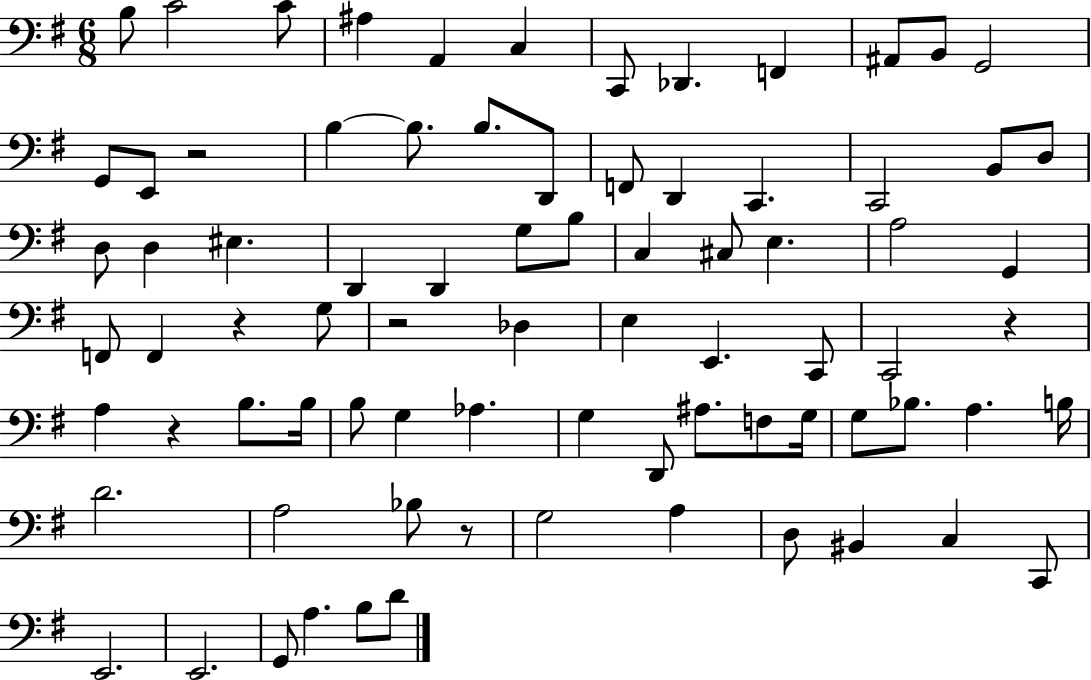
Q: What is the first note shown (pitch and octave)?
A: B3